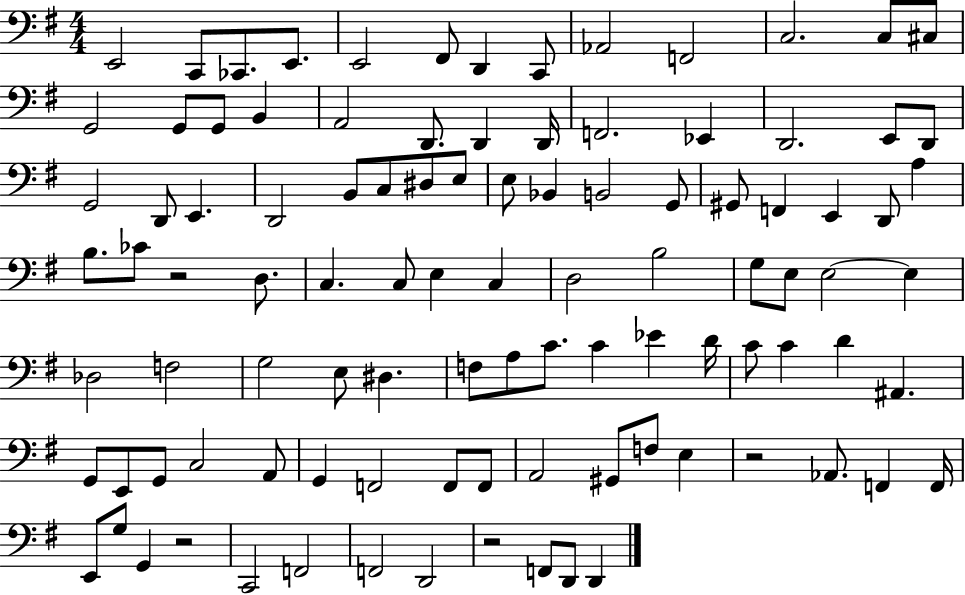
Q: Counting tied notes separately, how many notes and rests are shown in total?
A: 101